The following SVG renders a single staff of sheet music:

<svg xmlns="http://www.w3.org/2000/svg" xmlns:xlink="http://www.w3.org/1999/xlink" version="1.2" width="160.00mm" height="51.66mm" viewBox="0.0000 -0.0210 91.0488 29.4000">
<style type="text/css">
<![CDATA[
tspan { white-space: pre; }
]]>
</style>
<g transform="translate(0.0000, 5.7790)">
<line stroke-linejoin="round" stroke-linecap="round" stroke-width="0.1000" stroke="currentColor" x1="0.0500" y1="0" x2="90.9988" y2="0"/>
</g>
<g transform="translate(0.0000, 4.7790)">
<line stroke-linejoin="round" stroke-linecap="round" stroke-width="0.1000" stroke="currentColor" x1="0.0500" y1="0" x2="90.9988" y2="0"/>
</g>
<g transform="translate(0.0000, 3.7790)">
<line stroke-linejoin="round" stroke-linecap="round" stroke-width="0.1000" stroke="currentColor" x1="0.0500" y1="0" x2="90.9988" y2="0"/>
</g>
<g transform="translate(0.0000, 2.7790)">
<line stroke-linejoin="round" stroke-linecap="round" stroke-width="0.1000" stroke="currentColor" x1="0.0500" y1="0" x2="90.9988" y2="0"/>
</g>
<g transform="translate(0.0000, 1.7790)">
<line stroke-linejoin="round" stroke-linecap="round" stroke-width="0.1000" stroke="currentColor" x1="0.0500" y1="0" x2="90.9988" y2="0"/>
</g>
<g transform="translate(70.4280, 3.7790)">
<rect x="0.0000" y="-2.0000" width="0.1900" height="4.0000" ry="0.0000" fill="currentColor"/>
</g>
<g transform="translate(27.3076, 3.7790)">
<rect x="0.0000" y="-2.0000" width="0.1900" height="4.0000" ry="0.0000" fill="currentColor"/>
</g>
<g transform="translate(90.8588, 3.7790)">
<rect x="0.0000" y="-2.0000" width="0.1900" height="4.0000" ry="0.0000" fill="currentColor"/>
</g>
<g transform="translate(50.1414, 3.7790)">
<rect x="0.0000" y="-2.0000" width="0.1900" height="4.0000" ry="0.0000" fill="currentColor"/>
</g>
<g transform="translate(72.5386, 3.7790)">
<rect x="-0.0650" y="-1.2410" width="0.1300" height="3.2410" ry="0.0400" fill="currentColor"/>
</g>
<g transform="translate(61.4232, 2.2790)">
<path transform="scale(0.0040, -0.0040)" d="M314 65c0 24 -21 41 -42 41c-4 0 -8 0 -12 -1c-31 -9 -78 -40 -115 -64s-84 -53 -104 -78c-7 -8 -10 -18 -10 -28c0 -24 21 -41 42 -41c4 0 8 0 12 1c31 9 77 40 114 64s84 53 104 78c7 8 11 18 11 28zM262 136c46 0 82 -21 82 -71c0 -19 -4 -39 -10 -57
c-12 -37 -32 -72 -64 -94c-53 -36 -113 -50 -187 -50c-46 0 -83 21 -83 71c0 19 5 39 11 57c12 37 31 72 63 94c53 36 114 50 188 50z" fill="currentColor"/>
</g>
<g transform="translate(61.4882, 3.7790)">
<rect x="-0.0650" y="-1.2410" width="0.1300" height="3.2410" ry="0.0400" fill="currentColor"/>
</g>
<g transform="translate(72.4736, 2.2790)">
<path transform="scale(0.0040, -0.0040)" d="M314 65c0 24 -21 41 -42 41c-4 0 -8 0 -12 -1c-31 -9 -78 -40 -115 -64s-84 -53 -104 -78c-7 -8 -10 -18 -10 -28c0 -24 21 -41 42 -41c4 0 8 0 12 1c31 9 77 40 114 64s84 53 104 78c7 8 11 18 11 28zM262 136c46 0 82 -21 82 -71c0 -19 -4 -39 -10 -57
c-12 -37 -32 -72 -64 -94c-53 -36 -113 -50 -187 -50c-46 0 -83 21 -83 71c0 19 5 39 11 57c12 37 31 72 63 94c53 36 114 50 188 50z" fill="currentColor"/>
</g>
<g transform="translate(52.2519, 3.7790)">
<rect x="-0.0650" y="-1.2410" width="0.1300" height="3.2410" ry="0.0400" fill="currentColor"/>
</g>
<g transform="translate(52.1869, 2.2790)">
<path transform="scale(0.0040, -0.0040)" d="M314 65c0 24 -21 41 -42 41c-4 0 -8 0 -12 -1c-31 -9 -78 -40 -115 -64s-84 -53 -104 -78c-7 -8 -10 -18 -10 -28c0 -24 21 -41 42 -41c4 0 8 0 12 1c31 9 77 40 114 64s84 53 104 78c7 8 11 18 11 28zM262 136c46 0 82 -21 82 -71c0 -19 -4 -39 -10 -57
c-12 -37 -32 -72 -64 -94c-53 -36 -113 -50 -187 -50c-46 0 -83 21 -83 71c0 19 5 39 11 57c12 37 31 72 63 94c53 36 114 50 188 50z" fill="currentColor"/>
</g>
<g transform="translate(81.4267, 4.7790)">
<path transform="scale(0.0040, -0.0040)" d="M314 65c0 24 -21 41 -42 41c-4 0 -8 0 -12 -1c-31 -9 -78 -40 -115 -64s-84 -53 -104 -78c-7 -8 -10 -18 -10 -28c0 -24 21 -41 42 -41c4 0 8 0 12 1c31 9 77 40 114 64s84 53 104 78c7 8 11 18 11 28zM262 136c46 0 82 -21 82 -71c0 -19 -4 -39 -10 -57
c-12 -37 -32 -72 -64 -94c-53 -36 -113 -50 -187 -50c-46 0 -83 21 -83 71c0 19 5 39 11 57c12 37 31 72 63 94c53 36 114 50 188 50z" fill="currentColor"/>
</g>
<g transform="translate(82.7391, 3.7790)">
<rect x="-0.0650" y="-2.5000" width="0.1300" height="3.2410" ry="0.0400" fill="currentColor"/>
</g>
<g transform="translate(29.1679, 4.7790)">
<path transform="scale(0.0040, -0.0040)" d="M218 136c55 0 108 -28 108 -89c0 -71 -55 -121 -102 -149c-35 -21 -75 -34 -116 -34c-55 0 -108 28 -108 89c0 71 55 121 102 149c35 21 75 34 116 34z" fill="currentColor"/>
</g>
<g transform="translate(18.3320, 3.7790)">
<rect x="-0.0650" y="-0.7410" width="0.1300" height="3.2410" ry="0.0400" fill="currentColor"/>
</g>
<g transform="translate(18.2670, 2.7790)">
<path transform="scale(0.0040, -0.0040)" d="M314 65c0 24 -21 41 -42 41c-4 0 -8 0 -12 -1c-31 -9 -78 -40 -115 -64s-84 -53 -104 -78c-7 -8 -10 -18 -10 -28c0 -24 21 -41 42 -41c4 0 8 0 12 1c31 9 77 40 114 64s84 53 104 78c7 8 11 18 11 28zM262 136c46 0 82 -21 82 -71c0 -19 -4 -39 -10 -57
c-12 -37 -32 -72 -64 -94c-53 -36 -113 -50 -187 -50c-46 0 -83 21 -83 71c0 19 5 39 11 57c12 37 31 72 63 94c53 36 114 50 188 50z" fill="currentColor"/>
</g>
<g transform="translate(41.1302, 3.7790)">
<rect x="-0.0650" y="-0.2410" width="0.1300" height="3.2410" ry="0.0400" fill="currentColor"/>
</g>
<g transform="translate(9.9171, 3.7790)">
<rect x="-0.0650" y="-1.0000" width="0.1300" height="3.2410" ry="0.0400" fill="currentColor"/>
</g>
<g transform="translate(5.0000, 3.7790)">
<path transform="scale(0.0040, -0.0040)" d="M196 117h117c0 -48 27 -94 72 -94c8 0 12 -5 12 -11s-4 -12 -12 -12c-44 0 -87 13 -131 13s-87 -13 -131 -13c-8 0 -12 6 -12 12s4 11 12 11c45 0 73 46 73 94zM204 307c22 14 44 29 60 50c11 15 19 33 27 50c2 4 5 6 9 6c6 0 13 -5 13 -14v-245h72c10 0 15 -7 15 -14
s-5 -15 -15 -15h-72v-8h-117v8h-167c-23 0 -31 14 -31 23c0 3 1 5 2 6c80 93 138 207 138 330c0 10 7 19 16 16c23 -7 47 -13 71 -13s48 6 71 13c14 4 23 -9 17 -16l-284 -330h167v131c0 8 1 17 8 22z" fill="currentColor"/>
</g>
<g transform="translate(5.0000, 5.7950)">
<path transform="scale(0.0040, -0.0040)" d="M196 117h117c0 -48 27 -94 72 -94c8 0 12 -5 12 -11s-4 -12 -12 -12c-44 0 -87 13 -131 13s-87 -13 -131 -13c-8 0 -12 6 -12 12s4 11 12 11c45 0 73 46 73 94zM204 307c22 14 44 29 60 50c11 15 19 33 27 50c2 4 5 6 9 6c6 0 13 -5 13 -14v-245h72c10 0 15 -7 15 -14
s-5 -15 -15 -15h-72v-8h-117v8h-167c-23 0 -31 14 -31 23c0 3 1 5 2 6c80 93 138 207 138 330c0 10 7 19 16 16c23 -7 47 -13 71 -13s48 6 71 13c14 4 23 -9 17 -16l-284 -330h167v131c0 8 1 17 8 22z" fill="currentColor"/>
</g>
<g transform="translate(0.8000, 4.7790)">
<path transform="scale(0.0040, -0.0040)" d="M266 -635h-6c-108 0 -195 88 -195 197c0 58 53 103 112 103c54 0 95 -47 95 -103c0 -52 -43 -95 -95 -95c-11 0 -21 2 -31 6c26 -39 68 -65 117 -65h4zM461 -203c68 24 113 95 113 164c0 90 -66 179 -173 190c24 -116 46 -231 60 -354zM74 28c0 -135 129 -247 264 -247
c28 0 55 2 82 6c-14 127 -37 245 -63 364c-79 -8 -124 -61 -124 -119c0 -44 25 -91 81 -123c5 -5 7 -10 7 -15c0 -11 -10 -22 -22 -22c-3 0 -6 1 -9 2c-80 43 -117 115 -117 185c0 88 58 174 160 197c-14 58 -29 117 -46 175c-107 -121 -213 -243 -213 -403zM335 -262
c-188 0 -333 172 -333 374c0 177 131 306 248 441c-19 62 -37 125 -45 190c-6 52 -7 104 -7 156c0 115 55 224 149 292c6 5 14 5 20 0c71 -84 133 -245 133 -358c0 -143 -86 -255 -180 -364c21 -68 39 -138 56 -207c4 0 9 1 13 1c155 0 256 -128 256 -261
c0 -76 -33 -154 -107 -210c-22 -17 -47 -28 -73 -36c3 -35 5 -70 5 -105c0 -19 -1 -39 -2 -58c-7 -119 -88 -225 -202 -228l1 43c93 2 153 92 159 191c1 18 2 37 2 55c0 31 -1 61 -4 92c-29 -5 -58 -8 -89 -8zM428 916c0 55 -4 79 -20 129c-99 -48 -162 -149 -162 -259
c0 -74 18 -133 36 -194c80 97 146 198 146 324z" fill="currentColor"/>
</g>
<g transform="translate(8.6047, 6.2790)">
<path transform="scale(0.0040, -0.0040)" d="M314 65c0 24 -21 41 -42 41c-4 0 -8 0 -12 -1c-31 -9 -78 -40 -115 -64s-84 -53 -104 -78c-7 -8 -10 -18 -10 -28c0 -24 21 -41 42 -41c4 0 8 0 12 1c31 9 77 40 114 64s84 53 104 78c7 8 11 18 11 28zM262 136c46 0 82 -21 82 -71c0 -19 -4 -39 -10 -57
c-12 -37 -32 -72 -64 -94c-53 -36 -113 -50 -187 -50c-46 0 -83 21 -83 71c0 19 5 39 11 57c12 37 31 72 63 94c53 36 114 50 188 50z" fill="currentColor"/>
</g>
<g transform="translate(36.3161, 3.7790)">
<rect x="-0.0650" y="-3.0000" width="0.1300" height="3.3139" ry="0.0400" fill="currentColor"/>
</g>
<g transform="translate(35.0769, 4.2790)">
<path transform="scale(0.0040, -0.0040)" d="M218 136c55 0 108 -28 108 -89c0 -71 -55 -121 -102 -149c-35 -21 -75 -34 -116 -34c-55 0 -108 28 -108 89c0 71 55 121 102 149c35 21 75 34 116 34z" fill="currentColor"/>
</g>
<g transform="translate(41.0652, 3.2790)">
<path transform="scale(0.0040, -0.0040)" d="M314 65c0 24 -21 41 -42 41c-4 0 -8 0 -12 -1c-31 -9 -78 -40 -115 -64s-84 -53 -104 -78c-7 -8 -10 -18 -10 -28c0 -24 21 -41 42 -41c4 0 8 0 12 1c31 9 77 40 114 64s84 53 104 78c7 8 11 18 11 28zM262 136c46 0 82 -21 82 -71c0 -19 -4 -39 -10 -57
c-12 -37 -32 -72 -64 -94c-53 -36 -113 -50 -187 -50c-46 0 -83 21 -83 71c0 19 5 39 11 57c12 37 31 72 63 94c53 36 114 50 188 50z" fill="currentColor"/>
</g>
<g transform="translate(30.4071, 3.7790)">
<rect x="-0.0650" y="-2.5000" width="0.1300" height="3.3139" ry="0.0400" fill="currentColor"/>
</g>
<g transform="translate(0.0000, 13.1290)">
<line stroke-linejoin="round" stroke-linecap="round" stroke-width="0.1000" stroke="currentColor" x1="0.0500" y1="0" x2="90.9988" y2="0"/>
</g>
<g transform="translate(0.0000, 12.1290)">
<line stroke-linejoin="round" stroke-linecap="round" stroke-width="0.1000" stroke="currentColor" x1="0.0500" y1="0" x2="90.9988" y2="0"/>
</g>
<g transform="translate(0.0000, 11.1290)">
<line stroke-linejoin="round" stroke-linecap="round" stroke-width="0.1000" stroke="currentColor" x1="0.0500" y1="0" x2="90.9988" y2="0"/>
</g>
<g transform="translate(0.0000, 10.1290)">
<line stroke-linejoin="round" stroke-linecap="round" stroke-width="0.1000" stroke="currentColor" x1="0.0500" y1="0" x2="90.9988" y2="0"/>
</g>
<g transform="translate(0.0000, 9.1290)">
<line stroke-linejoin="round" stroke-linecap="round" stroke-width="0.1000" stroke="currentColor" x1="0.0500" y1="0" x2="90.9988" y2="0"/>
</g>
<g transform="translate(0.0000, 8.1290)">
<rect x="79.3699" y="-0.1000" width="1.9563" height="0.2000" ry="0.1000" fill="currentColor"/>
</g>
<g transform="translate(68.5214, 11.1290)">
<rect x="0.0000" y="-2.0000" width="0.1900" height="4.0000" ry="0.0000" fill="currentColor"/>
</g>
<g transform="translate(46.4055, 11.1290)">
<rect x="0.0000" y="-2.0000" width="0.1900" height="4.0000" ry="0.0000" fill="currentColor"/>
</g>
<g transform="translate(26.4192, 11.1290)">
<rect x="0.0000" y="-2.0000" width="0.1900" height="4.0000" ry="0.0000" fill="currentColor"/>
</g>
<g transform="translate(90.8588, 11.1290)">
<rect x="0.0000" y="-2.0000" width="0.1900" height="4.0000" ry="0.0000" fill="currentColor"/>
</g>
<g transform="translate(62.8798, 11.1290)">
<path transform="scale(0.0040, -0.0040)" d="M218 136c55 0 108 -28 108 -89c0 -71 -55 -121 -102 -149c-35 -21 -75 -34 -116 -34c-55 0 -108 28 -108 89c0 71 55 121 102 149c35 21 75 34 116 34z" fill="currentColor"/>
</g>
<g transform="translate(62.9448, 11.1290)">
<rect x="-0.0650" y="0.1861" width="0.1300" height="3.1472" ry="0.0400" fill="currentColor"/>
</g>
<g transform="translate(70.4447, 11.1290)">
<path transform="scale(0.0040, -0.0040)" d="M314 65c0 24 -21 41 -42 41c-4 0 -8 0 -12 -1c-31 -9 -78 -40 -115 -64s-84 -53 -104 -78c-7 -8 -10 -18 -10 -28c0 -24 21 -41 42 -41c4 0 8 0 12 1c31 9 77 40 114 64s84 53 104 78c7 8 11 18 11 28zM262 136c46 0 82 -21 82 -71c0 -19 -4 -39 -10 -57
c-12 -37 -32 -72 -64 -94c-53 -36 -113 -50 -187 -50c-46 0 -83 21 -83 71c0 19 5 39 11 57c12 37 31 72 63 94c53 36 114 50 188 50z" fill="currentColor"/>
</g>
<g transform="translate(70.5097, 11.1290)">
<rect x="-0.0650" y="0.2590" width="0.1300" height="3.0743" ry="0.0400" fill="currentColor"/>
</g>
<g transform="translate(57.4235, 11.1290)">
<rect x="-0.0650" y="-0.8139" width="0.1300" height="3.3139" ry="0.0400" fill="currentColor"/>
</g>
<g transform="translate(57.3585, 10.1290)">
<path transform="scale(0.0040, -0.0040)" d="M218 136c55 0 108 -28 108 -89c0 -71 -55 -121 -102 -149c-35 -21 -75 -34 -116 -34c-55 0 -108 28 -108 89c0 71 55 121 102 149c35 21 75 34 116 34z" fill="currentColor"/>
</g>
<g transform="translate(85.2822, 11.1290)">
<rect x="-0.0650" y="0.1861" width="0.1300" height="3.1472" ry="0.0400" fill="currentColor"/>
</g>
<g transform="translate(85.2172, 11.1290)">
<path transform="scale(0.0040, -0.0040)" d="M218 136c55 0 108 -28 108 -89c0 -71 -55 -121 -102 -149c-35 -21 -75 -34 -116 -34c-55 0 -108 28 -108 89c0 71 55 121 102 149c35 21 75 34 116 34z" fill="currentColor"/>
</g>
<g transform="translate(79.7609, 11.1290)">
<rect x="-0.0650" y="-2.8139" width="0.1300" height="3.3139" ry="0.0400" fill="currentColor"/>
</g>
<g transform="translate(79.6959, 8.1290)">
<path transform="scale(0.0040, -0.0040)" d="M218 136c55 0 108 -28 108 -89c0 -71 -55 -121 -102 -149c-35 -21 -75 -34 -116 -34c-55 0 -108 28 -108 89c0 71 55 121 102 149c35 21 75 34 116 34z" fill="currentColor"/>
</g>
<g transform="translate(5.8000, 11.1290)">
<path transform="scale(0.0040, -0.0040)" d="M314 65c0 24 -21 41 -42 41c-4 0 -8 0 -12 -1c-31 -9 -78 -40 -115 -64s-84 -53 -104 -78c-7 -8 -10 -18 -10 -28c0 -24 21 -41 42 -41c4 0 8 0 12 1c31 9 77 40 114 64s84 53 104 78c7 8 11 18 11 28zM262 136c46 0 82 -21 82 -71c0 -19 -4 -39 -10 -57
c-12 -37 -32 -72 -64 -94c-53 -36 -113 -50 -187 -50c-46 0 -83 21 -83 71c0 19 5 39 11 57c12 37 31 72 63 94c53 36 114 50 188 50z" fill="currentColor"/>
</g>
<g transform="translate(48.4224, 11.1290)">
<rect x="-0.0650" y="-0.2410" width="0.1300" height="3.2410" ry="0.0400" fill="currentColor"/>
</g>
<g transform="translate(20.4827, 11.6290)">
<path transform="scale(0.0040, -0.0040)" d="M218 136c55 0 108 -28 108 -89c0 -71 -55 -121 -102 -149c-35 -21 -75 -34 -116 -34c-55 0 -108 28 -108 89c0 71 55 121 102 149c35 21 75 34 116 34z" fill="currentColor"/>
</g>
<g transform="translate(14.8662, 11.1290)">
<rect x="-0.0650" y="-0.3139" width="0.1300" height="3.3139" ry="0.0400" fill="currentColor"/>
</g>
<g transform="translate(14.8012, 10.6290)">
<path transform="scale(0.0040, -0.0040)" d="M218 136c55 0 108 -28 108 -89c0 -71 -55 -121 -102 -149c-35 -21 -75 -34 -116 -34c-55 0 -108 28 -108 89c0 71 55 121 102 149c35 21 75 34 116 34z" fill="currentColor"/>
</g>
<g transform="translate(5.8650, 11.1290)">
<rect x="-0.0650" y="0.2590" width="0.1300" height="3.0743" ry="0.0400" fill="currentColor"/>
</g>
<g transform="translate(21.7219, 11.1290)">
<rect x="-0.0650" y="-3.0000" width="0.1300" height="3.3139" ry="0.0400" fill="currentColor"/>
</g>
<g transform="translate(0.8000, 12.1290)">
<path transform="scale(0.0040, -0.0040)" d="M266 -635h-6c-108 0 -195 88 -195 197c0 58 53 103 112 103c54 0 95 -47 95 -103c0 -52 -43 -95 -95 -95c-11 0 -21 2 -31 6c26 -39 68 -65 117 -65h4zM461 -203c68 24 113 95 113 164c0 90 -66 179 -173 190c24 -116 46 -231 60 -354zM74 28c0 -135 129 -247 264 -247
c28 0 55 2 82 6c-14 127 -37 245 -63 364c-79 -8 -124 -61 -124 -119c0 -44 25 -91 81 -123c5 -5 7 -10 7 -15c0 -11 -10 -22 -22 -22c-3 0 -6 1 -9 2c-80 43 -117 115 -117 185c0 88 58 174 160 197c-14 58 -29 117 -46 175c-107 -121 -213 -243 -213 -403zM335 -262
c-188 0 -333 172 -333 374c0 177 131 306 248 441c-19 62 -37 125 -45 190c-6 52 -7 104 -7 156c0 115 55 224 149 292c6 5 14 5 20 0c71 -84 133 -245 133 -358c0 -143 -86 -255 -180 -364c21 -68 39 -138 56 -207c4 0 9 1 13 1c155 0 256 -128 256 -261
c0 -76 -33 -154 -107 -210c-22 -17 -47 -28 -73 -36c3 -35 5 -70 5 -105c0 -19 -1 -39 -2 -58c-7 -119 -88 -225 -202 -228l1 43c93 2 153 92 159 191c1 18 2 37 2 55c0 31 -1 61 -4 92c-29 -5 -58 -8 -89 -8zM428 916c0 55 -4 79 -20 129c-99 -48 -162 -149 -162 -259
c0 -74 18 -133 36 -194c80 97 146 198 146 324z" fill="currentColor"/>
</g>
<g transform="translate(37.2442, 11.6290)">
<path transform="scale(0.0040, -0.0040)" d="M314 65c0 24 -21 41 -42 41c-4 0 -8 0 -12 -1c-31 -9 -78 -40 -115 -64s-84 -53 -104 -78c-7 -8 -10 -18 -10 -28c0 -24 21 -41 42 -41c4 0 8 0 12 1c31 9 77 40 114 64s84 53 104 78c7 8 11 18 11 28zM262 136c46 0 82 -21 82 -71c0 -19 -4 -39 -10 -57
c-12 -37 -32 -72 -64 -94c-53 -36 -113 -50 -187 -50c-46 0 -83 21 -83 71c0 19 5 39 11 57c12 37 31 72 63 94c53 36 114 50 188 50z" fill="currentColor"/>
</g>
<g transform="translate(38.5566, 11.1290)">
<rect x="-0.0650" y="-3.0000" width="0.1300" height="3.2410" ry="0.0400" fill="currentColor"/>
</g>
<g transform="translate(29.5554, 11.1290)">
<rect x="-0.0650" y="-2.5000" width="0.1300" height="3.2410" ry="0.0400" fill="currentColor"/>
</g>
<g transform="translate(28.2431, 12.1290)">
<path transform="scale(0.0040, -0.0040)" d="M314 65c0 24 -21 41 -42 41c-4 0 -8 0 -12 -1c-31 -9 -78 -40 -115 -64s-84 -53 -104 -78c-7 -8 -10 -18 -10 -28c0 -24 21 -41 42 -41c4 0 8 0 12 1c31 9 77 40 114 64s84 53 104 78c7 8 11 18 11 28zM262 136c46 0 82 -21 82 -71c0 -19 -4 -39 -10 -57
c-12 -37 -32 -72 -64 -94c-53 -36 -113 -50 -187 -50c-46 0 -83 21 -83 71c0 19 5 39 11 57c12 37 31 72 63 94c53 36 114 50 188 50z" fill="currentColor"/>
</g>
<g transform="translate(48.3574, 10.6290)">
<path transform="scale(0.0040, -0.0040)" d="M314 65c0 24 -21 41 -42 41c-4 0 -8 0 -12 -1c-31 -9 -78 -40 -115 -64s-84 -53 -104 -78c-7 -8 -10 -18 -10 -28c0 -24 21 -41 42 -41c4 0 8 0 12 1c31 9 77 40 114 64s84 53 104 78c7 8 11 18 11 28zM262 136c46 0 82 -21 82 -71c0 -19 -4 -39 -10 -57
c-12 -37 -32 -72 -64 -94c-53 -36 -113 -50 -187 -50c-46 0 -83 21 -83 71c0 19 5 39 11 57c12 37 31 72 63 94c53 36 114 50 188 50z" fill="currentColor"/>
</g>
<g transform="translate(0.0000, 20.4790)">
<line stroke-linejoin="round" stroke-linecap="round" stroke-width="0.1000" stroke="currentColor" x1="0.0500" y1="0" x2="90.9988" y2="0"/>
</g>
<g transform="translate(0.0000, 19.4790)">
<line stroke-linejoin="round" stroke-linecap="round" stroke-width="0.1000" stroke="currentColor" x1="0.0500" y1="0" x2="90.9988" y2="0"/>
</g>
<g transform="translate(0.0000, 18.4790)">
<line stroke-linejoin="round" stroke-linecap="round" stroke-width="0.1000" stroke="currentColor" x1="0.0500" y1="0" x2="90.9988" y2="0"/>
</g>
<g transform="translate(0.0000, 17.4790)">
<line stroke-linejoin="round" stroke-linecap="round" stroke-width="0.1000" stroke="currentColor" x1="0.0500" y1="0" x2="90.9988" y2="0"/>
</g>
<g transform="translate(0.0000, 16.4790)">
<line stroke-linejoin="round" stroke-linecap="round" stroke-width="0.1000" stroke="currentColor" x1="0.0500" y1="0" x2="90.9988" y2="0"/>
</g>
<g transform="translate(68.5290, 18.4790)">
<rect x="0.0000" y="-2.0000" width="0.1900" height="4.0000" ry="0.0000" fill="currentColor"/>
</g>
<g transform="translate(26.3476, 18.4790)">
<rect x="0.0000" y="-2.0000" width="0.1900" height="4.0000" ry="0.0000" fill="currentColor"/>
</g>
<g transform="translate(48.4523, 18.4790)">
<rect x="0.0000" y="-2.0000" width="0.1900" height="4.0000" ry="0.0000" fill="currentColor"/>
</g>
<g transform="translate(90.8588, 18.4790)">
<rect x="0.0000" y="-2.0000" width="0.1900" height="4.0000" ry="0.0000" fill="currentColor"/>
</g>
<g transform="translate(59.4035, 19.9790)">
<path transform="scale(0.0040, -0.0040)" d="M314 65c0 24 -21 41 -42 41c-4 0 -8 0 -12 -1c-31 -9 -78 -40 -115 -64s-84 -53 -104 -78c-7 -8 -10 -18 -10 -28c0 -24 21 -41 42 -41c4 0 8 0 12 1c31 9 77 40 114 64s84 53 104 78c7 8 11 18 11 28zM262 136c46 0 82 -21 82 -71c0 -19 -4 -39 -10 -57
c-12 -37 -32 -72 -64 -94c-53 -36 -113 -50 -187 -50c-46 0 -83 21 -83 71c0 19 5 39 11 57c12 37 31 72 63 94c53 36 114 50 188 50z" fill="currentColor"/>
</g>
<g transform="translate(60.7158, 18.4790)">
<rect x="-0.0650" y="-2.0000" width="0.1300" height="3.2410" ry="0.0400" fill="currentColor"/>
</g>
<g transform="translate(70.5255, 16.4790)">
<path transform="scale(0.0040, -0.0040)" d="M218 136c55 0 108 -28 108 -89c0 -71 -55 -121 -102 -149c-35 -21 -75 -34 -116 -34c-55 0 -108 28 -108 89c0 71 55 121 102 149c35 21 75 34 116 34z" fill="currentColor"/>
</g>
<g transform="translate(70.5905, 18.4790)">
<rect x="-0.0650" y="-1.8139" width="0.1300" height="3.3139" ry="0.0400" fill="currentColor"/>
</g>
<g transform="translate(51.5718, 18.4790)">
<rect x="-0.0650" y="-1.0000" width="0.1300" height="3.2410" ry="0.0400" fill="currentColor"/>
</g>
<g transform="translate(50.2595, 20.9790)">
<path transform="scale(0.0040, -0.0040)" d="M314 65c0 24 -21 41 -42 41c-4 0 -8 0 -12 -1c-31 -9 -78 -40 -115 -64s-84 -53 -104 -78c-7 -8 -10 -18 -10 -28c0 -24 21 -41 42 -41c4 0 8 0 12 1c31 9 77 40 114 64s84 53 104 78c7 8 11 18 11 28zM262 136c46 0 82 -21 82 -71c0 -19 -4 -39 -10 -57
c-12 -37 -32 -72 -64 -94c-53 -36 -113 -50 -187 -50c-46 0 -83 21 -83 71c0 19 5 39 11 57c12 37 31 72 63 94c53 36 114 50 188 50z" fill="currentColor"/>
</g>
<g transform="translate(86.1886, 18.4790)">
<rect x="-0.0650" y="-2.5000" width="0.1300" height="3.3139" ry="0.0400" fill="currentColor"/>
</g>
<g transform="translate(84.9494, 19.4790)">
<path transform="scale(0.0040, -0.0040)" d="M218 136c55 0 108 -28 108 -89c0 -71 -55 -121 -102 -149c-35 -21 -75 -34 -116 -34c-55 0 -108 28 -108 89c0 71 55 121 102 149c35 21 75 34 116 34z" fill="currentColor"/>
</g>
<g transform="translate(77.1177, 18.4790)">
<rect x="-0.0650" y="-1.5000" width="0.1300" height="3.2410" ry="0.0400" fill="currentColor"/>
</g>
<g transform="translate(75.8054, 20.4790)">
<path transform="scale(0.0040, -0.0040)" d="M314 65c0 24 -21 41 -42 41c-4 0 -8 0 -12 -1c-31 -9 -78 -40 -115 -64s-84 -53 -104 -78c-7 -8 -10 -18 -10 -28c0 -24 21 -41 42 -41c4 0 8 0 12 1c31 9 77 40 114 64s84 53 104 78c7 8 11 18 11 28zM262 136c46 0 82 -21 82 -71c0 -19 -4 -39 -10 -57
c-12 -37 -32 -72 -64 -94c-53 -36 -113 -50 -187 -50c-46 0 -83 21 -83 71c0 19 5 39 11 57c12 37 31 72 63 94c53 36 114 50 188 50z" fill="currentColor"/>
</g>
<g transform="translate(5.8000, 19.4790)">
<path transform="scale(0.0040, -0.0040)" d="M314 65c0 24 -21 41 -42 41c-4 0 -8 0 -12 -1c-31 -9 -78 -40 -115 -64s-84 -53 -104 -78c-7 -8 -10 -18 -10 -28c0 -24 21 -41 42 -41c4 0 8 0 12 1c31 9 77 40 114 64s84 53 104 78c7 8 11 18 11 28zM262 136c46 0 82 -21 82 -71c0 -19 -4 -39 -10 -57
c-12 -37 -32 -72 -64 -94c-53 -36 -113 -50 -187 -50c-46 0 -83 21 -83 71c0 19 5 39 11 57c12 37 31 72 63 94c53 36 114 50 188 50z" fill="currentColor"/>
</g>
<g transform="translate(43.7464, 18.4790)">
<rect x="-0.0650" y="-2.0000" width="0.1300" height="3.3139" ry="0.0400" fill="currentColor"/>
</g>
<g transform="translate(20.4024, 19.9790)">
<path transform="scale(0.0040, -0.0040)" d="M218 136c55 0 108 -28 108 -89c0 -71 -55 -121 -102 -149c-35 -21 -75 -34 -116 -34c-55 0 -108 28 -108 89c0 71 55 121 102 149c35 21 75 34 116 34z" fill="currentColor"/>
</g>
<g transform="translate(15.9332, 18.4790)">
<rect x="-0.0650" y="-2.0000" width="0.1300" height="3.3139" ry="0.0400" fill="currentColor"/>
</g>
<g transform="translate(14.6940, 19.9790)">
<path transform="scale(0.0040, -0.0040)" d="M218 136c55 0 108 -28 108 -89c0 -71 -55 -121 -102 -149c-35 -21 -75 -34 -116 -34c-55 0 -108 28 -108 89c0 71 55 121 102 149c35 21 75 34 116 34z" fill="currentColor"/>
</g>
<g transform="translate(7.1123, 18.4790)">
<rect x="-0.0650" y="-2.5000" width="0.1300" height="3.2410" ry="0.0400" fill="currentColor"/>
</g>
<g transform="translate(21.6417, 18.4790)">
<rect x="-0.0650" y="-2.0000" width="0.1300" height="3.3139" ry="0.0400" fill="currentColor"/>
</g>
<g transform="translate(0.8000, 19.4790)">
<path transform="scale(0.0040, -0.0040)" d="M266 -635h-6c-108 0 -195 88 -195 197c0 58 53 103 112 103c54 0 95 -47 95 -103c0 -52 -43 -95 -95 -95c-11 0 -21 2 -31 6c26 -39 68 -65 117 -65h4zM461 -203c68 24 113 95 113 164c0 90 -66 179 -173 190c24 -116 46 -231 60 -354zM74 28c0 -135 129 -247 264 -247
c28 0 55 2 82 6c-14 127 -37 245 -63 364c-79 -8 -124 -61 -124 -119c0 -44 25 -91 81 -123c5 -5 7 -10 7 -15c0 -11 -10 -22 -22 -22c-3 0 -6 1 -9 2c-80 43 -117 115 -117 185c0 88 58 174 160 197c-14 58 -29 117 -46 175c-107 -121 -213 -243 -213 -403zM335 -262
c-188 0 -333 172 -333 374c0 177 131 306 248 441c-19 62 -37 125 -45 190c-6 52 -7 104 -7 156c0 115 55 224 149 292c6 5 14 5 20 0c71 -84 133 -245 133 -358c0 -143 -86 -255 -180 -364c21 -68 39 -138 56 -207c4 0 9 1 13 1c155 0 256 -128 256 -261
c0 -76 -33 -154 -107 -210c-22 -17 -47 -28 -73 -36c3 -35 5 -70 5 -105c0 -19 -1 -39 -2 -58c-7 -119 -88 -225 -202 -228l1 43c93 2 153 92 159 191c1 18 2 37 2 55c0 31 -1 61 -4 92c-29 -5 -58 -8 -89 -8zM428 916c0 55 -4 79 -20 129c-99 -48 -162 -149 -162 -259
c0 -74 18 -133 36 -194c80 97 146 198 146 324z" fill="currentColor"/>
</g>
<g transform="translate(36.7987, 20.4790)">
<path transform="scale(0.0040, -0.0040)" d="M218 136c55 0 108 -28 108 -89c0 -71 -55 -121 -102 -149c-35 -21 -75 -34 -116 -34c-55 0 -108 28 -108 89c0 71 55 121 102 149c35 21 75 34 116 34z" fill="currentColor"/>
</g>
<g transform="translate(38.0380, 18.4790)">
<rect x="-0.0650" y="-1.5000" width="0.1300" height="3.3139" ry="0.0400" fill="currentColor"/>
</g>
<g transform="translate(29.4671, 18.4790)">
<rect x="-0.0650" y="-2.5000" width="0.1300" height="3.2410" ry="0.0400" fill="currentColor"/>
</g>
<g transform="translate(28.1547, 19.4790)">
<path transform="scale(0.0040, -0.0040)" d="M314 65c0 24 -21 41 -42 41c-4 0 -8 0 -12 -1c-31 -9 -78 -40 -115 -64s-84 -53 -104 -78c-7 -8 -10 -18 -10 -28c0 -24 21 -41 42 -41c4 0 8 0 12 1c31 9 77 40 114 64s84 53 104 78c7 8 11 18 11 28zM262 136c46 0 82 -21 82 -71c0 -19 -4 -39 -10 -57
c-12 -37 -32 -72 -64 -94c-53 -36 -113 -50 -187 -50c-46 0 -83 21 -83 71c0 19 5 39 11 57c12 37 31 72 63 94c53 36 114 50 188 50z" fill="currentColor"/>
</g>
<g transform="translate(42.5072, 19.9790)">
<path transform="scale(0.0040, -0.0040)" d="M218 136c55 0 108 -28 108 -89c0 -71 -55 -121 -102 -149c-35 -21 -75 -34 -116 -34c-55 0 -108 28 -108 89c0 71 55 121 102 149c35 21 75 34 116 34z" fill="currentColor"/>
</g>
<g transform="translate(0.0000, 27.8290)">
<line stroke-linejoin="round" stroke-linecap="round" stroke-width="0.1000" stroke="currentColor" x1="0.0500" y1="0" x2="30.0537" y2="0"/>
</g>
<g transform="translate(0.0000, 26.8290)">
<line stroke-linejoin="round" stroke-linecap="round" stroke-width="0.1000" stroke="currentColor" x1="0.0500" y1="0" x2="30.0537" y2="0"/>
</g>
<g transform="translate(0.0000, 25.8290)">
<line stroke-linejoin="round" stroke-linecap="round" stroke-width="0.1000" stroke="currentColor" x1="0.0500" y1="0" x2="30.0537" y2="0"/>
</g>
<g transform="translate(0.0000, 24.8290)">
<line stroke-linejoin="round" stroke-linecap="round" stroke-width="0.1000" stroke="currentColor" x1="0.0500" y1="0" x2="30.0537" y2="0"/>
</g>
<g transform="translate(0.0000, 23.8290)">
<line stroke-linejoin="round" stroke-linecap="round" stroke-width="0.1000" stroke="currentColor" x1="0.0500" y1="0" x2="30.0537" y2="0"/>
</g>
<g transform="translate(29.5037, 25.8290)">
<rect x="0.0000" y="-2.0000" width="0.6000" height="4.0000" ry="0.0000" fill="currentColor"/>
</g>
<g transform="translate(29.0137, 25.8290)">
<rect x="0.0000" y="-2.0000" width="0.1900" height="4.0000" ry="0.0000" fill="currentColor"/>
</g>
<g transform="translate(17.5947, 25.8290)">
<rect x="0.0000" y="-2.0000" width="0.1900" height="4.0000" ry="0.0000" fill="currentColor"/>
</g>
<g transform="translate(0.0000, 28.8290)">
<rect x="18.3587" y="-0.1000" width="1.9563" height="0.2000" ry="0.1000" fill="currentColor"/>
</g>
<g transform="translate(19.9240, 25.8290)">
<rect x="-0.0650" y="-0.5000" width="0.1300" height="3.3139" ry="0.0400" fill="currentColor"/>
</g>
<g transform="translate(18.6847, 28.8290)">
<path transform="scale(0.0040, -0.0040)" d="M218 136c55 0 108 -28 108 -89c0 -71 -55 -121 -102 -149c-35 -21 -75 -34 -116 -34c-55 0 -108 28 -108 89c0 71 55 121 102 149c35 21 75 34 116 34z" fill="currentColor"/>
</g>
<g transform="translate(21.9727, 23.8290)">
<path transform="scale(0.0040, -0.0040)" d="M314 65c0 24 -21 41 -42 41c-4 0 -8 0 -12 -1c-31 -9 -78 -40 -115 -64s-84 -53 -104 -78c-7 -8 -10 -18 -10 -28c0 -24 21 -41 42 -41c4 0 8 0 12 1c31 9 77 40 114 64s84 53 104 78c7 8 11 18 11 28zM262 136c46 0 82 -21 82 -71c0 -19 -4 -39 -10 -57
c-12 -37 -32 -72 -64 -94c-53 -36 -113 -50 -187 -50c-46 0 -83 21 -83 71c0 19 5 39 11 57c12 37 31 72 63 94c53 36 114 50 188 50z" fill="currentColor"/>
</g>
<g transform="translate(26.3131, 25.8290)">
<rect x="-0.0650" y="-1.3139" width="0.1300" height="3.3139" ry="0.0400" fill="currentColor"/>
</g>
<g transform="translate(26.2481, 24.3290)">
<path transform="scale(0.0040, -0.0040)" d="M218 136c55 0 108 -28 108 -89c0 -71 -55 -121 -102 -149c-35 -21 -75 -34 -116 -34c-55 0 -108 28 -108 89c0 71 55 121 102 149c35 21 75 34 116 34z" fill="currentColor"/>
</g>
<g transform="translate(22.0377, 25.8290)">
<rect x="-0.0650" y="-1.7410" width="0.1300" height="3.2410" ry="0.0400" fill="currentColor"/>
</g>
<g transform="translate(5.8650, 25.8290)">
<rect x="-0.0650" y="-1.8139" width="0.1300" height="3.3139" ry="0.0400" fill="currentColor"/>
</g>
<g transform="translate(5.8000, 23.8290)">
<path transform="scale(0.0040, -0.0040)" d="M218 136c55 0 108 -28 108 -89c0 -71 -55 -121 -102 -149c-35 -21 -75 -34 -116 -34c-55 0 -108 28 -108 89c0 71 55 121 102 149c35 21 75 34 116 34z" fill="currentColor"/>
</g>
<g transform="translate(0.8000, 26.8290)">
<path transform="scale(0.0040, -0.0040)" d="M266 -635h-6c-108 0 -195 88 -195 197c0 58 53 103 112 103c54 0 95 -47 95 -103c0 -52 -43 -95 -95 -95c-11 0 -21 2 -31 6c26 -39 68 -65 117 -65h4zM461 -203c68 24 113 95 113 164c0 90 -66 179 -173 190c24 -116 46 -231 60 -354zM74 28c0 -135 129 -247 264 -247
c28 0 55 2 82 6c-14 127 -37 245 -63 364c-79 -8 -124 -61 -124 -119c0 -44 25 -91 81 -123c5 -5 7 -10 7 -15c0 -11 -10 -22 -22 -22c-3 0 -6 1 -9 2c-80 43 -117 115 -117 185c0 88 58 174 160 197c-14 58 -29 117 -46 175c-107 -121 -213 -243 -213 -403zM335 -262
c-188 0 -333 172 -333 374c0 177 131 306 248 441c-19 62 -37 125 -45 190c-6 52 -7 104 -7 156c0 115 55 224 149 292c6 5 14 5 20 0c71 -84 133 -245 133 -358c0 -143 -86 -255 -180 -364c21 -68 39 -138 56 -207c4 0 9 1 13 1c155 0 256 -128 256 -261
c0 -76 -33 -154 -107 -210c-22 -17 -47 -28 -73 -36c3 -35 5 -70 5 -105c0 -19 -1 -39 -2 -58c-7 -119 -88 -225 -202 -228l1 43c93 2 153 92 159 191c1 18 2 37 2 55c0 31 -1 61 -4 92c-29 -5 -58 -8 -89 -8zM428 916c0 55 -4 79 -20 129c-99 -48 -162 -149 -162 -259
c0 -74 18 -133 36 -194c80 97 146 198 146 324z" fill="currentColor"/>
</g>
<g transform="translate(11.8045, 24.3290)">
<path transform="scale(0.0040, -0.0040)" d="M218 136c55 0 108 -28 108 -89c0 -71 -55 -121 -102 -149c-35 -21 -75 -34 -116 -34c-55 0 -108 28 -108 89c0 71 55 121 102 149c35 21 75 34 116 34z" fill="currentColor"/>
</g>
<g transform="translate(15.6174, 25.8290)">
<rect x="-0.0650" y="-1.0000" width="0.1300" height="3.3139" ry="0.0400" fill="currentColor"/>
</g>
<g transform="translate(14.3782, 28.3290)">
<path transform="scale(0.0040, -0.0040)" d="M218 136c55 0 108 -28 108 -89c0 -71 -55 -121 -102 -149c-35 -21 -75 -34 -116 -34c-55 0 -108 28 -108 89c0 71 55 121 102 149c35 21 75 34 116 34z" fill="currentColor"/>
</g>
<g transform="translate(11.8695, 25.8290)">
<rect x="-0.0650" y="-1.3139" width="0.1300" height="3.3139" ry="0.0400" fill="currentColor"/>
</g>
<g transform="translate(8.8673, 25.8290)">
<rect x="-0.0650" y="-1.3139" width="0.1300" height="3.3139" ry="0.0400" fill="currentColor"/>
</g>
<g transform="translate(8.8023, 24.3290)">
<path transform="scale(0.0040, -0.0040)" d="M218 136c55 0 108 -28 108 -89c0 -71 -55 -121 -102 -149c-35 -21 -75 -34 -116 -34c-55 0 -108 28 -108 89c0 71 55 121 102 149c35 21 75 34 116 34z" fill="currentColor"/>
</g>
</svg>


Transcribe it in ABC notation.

X:1
T:
M:4/4
L:1/8
K:C
D4 d4 | G2 A2 c4 | e4 e4 | e4 G4 |
B4 c2 A2 | G4 A4 | c4 d2 B2 | B4 a2 B2 |
G4 F2 F2 | G4 E2 F2 | D4 F4 | f2 E4 G2 |
f2 e2 e2 D2 | C2 f4 e2 |]